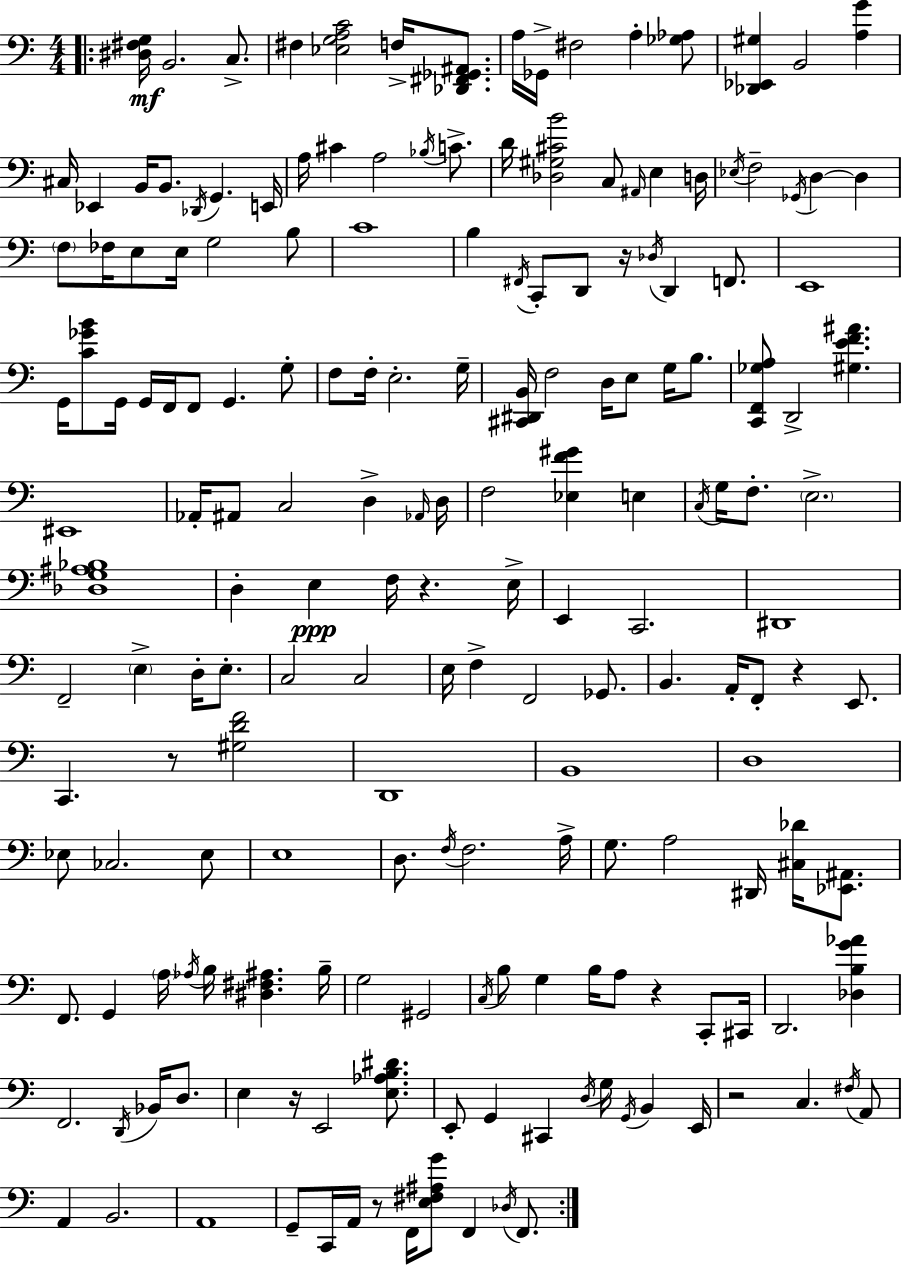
[D#3,F#3,G3]/s B2/h. C3/e. F#3/q [Eb3,G3,A3,C4]/h F3/s [Db2,F#2,Gb2,A#2]/e. A3/s Gb2/s F#3/h A3/q [Gb3,Ab3]/e [Db2,Eb2,G#3]/q B2/h [A3,G4]/q C#3/s Eb2/q B2/s B2/e. {Db2/s} G2/q. E2/s A3/s C#4/q A3/h {Bb3/s} C4/e. D4/s [Db3,G#3,C#4,B4]/h C3/e {A#2/s} E3/q D3/s {Eb3/s} F3/h {Gb2/s} D3/q D3/q F3/e Fb3/s E3/e E3/s G3/h B3/e C4/w B3/q {F#2/s} C2/e D2/e R/s {Db3/s} D2/q F2/e. E2/w G2/s [C4,Gb4,B4]/e G2/s G2/s F2/s F2/e G2/q. G3/e F3/e F3/s E3/h. G3/s [C#2,D#2,B2]/s F3/h D3/s E3/e G3/s B3/e. [C2,F2,Gb3,A3]/e D2/h [G#3,E4,F4,A#4]/q. E#2/w Ab2/s A#2/e C3/h D3/q {Ab2/s} D3/s F3/h [Eb3,F4,G#4]/q E3/q {C3/s} G3/s F3/e. E3/h. [Db3,G3,A#3,Bb3]/w D3/q E3/q F3/s R/q. E3/s E2/q C2/h. D#2/w F2/h E3/q D3/s E3/e. C3/h C3/h E3/s F3/q F2/h Gb2/e. B2/q. A2/s F2/e R/q E2/e. C2/q. R/e [G#3,D4,F4]/h D2/w B2/w D3/w Eb3/e Cb3/h. Eb3/e E3/w D3/e. {F3/s} F3/h. A3/s G3/e. A3/h D#2/s [C#3,Db4]/s [Eb2,A#2]/e. F2/e. G2/q A3/s {Ab3/s} B3/s [D#3,F#3,A#3]/q. B3/s G3/h G#2/h {C3/s} B3/e G3/q B3/s A3/e R/q C2/e C#2/s D2/h. [Db3,B3,G4,Ab4]/q F2/h. {D2/s} Bb2/s D3/e. E3/q R/s E2/h [E3,Ab3,B3,D#4]/e. E2/e G2/q C#2/q {D3/s} G3/s {G2/s} B2/q E2/s R/h C3/q. {F#3/s} A2/e A2/q B2/h. A2/w G2/e C2/s A2/s R/e F2/s [E3,F#3,A#3,G4]/e F2/q {Db3/s} F2/e.